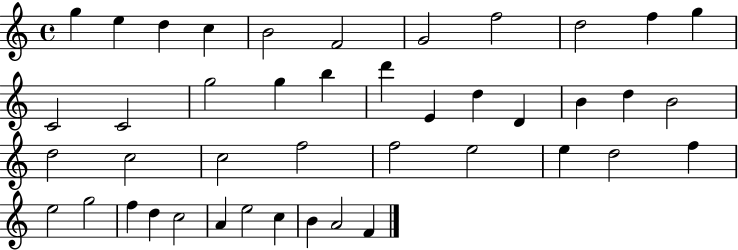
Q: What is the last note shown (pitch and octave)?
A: F4